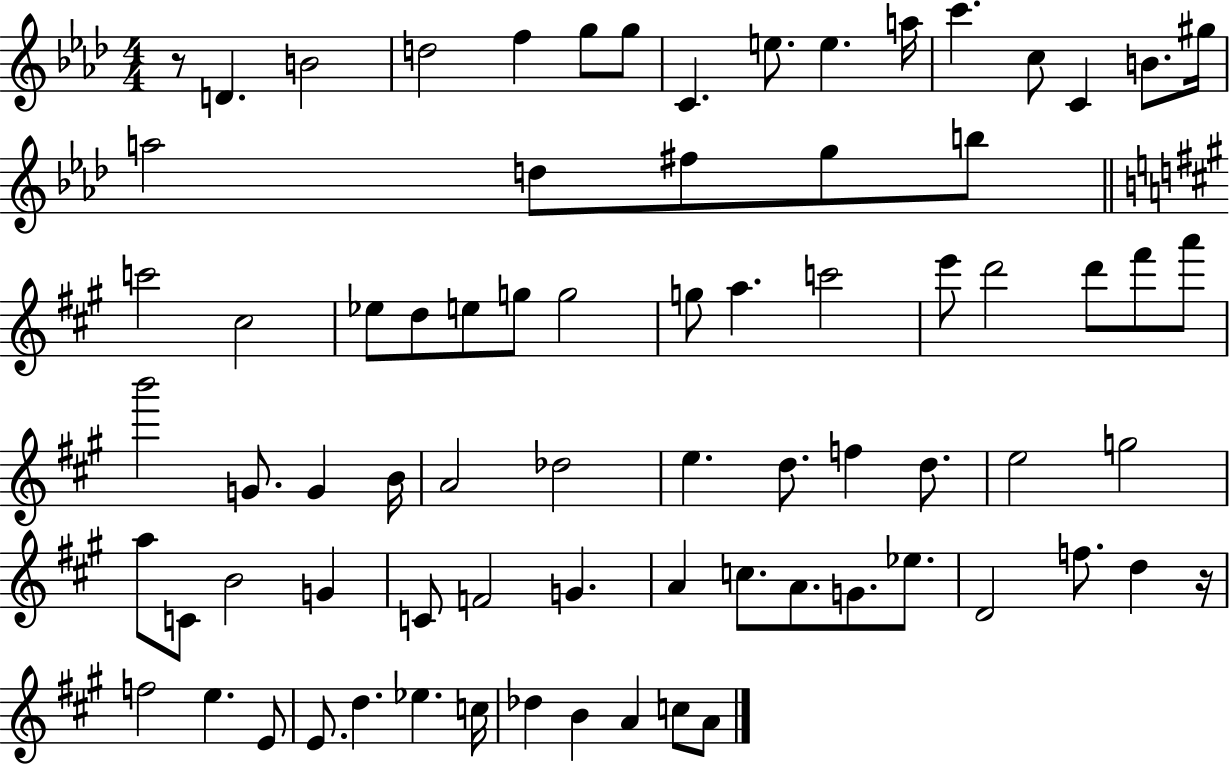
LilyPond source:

{
  \clef treble
  \numericTimeSignature
  \time 4/4
  \key aes \major
  r8 d'4. b'2 | d''2 f''4 g''8 g''8 | c'4. e''8. e''4. a''16 | c'''4. c''8 c'4 b'8. gis''16 | \break a''2 d''8 fis''8 g''8 b''8 | \bar "||" \break \key a \major c'''2 cis''2 | ees''8 d''8 e''8 g''8 g''2 | g''8 a''4. c'''2 | e'''8 d'''2 d'''8 fis'''8 a'''8 | \break b'''2 g'8. g'4 b'16 | a'2 des''2 | e''4. d''8. f''4 d''8. | e''2 g''2 | \break a''8 c'8 b'2 g'4 | c'8 f'2 g'4. | a'4 c''8. a'8. g'8. ees''8. | d'2 f''8. d''4 r16 | \break f''2 e''4. e'8 | e'8. d''4. ees''4. c''16 | des''4 b'4 a'4 c''8 a'8 | \bar "|."
}